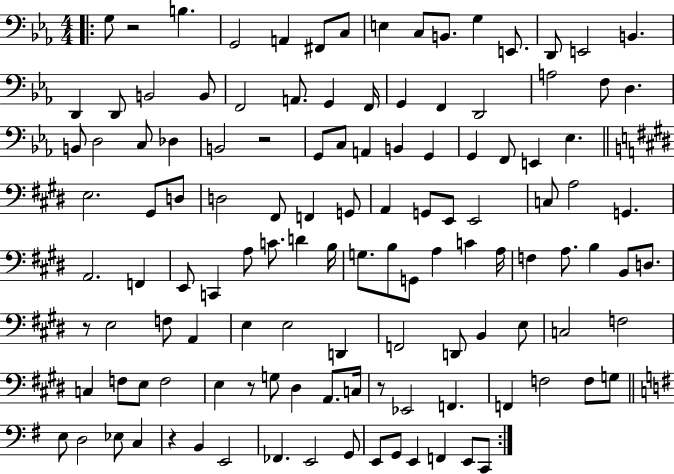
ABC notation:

X:1
T:
M:4/4
L:1/8
K:Eb clef=bass
|: G, z4 =B,3 | G,,4 =A,,2 ^F,, C, | =E,2 C, =B,,3/2 G,2 =E,,3/2 | D,, =E,,4 =B,,3 |
D,,2 D,, =B,,4 =B,, | F,,4 =A,,3/2 G,,2 F,,/2 | G,,2 F,,2 D,,4 | =A,4 F, D,3 |
=B,, D,4 C, _D,2 | =B,,4 z4 | G,, C, =A,,2 =B,,2 G,,2 | G,,2 F,, =E,,2 _E,3 ||
K:E clef=bass
E,6 G,, =D, | =D,4 F,, =F,,2 =G,, | A,,2 =G,, E,, E,,4 | =C, A,4 =G,,3 |
A,,6 =F,,2 | E,, =C,,2 A, =C3/2 =D2 B,/2 | =G,3/2 B, =G,, A,2 =C2 A,/2 | =F,2 A,3/2 B,2 B,, =D,3/2 |
z E,4 =F, A,,2 | E,2 E,4 =D,,2 | =F,,4 =D,, B,,2 E, | =C,4 =F,4 |
=C,2 =F, E, =F,4 | E,2 z =G, D,2 A,,3/2 =C,/2 | z _E,,4 =F,,3 | =F,,2 =F,4 =F, =G, ||
K:G clef=bass
E, D,4 _E, C,2 | z2 B,,2 E,,4 | _F,,3 E,,4 G,, | E,, G,, E,,2 =F,,2 E,, C,, :|